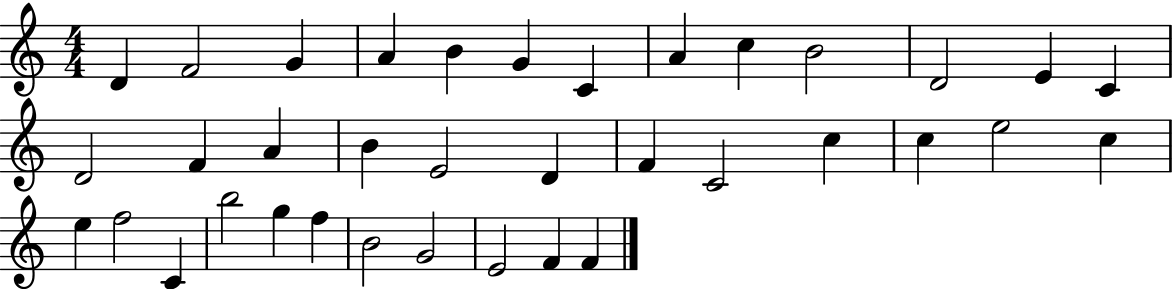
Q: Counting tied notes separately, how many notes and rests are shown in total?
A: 36